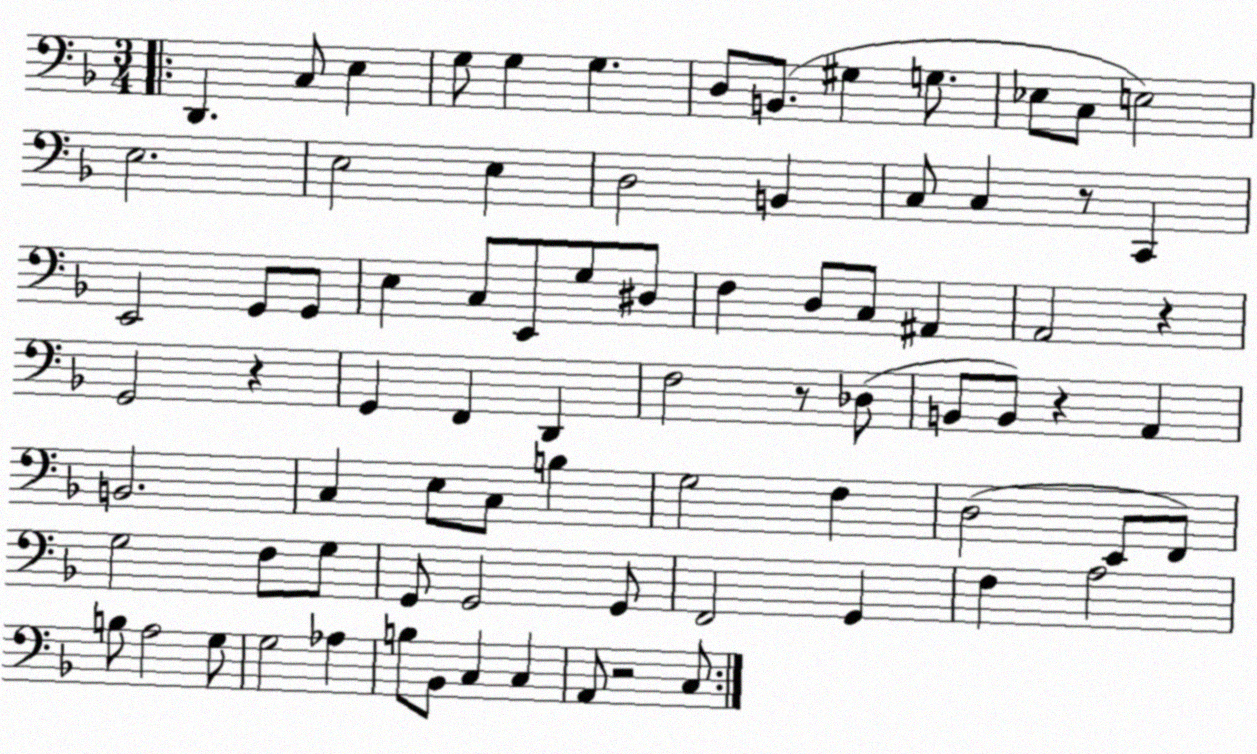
X:1
T:
M:3/4
L:1/8
K:F clef=bass
|: D,,3 C, E,2 | G, G,2 G,3 | D, (=B,,3/2 ^G,2 =G,3/2 | _E, C, =E,4) |
E,6 | E,4 E,2 | D,4 =B,,2 | C, C,2 z C,,2 |
E,,4 G,, G,, | E,2 C, E,, G, ^D, | F,2 D, C, ^A,,2 | A,,4 z2 |
G,,4 z2 | G,,2 F,,2 D,,2 | F,4 z (_D, | =B,, =B,,) z2 A,,2 |
=B,,6 | C,2 E, C, =B,2 | G,4 F,2 | (D,4 E,, F,,) |
G,4 F, G, | G,, G,,4 G,, | F,,4 G,,2 | F,2 A,4 |
=B, A,4 G, | G,4 _A,2 | =B, _B,, C,2 C,2 | A,, z4 C, :|